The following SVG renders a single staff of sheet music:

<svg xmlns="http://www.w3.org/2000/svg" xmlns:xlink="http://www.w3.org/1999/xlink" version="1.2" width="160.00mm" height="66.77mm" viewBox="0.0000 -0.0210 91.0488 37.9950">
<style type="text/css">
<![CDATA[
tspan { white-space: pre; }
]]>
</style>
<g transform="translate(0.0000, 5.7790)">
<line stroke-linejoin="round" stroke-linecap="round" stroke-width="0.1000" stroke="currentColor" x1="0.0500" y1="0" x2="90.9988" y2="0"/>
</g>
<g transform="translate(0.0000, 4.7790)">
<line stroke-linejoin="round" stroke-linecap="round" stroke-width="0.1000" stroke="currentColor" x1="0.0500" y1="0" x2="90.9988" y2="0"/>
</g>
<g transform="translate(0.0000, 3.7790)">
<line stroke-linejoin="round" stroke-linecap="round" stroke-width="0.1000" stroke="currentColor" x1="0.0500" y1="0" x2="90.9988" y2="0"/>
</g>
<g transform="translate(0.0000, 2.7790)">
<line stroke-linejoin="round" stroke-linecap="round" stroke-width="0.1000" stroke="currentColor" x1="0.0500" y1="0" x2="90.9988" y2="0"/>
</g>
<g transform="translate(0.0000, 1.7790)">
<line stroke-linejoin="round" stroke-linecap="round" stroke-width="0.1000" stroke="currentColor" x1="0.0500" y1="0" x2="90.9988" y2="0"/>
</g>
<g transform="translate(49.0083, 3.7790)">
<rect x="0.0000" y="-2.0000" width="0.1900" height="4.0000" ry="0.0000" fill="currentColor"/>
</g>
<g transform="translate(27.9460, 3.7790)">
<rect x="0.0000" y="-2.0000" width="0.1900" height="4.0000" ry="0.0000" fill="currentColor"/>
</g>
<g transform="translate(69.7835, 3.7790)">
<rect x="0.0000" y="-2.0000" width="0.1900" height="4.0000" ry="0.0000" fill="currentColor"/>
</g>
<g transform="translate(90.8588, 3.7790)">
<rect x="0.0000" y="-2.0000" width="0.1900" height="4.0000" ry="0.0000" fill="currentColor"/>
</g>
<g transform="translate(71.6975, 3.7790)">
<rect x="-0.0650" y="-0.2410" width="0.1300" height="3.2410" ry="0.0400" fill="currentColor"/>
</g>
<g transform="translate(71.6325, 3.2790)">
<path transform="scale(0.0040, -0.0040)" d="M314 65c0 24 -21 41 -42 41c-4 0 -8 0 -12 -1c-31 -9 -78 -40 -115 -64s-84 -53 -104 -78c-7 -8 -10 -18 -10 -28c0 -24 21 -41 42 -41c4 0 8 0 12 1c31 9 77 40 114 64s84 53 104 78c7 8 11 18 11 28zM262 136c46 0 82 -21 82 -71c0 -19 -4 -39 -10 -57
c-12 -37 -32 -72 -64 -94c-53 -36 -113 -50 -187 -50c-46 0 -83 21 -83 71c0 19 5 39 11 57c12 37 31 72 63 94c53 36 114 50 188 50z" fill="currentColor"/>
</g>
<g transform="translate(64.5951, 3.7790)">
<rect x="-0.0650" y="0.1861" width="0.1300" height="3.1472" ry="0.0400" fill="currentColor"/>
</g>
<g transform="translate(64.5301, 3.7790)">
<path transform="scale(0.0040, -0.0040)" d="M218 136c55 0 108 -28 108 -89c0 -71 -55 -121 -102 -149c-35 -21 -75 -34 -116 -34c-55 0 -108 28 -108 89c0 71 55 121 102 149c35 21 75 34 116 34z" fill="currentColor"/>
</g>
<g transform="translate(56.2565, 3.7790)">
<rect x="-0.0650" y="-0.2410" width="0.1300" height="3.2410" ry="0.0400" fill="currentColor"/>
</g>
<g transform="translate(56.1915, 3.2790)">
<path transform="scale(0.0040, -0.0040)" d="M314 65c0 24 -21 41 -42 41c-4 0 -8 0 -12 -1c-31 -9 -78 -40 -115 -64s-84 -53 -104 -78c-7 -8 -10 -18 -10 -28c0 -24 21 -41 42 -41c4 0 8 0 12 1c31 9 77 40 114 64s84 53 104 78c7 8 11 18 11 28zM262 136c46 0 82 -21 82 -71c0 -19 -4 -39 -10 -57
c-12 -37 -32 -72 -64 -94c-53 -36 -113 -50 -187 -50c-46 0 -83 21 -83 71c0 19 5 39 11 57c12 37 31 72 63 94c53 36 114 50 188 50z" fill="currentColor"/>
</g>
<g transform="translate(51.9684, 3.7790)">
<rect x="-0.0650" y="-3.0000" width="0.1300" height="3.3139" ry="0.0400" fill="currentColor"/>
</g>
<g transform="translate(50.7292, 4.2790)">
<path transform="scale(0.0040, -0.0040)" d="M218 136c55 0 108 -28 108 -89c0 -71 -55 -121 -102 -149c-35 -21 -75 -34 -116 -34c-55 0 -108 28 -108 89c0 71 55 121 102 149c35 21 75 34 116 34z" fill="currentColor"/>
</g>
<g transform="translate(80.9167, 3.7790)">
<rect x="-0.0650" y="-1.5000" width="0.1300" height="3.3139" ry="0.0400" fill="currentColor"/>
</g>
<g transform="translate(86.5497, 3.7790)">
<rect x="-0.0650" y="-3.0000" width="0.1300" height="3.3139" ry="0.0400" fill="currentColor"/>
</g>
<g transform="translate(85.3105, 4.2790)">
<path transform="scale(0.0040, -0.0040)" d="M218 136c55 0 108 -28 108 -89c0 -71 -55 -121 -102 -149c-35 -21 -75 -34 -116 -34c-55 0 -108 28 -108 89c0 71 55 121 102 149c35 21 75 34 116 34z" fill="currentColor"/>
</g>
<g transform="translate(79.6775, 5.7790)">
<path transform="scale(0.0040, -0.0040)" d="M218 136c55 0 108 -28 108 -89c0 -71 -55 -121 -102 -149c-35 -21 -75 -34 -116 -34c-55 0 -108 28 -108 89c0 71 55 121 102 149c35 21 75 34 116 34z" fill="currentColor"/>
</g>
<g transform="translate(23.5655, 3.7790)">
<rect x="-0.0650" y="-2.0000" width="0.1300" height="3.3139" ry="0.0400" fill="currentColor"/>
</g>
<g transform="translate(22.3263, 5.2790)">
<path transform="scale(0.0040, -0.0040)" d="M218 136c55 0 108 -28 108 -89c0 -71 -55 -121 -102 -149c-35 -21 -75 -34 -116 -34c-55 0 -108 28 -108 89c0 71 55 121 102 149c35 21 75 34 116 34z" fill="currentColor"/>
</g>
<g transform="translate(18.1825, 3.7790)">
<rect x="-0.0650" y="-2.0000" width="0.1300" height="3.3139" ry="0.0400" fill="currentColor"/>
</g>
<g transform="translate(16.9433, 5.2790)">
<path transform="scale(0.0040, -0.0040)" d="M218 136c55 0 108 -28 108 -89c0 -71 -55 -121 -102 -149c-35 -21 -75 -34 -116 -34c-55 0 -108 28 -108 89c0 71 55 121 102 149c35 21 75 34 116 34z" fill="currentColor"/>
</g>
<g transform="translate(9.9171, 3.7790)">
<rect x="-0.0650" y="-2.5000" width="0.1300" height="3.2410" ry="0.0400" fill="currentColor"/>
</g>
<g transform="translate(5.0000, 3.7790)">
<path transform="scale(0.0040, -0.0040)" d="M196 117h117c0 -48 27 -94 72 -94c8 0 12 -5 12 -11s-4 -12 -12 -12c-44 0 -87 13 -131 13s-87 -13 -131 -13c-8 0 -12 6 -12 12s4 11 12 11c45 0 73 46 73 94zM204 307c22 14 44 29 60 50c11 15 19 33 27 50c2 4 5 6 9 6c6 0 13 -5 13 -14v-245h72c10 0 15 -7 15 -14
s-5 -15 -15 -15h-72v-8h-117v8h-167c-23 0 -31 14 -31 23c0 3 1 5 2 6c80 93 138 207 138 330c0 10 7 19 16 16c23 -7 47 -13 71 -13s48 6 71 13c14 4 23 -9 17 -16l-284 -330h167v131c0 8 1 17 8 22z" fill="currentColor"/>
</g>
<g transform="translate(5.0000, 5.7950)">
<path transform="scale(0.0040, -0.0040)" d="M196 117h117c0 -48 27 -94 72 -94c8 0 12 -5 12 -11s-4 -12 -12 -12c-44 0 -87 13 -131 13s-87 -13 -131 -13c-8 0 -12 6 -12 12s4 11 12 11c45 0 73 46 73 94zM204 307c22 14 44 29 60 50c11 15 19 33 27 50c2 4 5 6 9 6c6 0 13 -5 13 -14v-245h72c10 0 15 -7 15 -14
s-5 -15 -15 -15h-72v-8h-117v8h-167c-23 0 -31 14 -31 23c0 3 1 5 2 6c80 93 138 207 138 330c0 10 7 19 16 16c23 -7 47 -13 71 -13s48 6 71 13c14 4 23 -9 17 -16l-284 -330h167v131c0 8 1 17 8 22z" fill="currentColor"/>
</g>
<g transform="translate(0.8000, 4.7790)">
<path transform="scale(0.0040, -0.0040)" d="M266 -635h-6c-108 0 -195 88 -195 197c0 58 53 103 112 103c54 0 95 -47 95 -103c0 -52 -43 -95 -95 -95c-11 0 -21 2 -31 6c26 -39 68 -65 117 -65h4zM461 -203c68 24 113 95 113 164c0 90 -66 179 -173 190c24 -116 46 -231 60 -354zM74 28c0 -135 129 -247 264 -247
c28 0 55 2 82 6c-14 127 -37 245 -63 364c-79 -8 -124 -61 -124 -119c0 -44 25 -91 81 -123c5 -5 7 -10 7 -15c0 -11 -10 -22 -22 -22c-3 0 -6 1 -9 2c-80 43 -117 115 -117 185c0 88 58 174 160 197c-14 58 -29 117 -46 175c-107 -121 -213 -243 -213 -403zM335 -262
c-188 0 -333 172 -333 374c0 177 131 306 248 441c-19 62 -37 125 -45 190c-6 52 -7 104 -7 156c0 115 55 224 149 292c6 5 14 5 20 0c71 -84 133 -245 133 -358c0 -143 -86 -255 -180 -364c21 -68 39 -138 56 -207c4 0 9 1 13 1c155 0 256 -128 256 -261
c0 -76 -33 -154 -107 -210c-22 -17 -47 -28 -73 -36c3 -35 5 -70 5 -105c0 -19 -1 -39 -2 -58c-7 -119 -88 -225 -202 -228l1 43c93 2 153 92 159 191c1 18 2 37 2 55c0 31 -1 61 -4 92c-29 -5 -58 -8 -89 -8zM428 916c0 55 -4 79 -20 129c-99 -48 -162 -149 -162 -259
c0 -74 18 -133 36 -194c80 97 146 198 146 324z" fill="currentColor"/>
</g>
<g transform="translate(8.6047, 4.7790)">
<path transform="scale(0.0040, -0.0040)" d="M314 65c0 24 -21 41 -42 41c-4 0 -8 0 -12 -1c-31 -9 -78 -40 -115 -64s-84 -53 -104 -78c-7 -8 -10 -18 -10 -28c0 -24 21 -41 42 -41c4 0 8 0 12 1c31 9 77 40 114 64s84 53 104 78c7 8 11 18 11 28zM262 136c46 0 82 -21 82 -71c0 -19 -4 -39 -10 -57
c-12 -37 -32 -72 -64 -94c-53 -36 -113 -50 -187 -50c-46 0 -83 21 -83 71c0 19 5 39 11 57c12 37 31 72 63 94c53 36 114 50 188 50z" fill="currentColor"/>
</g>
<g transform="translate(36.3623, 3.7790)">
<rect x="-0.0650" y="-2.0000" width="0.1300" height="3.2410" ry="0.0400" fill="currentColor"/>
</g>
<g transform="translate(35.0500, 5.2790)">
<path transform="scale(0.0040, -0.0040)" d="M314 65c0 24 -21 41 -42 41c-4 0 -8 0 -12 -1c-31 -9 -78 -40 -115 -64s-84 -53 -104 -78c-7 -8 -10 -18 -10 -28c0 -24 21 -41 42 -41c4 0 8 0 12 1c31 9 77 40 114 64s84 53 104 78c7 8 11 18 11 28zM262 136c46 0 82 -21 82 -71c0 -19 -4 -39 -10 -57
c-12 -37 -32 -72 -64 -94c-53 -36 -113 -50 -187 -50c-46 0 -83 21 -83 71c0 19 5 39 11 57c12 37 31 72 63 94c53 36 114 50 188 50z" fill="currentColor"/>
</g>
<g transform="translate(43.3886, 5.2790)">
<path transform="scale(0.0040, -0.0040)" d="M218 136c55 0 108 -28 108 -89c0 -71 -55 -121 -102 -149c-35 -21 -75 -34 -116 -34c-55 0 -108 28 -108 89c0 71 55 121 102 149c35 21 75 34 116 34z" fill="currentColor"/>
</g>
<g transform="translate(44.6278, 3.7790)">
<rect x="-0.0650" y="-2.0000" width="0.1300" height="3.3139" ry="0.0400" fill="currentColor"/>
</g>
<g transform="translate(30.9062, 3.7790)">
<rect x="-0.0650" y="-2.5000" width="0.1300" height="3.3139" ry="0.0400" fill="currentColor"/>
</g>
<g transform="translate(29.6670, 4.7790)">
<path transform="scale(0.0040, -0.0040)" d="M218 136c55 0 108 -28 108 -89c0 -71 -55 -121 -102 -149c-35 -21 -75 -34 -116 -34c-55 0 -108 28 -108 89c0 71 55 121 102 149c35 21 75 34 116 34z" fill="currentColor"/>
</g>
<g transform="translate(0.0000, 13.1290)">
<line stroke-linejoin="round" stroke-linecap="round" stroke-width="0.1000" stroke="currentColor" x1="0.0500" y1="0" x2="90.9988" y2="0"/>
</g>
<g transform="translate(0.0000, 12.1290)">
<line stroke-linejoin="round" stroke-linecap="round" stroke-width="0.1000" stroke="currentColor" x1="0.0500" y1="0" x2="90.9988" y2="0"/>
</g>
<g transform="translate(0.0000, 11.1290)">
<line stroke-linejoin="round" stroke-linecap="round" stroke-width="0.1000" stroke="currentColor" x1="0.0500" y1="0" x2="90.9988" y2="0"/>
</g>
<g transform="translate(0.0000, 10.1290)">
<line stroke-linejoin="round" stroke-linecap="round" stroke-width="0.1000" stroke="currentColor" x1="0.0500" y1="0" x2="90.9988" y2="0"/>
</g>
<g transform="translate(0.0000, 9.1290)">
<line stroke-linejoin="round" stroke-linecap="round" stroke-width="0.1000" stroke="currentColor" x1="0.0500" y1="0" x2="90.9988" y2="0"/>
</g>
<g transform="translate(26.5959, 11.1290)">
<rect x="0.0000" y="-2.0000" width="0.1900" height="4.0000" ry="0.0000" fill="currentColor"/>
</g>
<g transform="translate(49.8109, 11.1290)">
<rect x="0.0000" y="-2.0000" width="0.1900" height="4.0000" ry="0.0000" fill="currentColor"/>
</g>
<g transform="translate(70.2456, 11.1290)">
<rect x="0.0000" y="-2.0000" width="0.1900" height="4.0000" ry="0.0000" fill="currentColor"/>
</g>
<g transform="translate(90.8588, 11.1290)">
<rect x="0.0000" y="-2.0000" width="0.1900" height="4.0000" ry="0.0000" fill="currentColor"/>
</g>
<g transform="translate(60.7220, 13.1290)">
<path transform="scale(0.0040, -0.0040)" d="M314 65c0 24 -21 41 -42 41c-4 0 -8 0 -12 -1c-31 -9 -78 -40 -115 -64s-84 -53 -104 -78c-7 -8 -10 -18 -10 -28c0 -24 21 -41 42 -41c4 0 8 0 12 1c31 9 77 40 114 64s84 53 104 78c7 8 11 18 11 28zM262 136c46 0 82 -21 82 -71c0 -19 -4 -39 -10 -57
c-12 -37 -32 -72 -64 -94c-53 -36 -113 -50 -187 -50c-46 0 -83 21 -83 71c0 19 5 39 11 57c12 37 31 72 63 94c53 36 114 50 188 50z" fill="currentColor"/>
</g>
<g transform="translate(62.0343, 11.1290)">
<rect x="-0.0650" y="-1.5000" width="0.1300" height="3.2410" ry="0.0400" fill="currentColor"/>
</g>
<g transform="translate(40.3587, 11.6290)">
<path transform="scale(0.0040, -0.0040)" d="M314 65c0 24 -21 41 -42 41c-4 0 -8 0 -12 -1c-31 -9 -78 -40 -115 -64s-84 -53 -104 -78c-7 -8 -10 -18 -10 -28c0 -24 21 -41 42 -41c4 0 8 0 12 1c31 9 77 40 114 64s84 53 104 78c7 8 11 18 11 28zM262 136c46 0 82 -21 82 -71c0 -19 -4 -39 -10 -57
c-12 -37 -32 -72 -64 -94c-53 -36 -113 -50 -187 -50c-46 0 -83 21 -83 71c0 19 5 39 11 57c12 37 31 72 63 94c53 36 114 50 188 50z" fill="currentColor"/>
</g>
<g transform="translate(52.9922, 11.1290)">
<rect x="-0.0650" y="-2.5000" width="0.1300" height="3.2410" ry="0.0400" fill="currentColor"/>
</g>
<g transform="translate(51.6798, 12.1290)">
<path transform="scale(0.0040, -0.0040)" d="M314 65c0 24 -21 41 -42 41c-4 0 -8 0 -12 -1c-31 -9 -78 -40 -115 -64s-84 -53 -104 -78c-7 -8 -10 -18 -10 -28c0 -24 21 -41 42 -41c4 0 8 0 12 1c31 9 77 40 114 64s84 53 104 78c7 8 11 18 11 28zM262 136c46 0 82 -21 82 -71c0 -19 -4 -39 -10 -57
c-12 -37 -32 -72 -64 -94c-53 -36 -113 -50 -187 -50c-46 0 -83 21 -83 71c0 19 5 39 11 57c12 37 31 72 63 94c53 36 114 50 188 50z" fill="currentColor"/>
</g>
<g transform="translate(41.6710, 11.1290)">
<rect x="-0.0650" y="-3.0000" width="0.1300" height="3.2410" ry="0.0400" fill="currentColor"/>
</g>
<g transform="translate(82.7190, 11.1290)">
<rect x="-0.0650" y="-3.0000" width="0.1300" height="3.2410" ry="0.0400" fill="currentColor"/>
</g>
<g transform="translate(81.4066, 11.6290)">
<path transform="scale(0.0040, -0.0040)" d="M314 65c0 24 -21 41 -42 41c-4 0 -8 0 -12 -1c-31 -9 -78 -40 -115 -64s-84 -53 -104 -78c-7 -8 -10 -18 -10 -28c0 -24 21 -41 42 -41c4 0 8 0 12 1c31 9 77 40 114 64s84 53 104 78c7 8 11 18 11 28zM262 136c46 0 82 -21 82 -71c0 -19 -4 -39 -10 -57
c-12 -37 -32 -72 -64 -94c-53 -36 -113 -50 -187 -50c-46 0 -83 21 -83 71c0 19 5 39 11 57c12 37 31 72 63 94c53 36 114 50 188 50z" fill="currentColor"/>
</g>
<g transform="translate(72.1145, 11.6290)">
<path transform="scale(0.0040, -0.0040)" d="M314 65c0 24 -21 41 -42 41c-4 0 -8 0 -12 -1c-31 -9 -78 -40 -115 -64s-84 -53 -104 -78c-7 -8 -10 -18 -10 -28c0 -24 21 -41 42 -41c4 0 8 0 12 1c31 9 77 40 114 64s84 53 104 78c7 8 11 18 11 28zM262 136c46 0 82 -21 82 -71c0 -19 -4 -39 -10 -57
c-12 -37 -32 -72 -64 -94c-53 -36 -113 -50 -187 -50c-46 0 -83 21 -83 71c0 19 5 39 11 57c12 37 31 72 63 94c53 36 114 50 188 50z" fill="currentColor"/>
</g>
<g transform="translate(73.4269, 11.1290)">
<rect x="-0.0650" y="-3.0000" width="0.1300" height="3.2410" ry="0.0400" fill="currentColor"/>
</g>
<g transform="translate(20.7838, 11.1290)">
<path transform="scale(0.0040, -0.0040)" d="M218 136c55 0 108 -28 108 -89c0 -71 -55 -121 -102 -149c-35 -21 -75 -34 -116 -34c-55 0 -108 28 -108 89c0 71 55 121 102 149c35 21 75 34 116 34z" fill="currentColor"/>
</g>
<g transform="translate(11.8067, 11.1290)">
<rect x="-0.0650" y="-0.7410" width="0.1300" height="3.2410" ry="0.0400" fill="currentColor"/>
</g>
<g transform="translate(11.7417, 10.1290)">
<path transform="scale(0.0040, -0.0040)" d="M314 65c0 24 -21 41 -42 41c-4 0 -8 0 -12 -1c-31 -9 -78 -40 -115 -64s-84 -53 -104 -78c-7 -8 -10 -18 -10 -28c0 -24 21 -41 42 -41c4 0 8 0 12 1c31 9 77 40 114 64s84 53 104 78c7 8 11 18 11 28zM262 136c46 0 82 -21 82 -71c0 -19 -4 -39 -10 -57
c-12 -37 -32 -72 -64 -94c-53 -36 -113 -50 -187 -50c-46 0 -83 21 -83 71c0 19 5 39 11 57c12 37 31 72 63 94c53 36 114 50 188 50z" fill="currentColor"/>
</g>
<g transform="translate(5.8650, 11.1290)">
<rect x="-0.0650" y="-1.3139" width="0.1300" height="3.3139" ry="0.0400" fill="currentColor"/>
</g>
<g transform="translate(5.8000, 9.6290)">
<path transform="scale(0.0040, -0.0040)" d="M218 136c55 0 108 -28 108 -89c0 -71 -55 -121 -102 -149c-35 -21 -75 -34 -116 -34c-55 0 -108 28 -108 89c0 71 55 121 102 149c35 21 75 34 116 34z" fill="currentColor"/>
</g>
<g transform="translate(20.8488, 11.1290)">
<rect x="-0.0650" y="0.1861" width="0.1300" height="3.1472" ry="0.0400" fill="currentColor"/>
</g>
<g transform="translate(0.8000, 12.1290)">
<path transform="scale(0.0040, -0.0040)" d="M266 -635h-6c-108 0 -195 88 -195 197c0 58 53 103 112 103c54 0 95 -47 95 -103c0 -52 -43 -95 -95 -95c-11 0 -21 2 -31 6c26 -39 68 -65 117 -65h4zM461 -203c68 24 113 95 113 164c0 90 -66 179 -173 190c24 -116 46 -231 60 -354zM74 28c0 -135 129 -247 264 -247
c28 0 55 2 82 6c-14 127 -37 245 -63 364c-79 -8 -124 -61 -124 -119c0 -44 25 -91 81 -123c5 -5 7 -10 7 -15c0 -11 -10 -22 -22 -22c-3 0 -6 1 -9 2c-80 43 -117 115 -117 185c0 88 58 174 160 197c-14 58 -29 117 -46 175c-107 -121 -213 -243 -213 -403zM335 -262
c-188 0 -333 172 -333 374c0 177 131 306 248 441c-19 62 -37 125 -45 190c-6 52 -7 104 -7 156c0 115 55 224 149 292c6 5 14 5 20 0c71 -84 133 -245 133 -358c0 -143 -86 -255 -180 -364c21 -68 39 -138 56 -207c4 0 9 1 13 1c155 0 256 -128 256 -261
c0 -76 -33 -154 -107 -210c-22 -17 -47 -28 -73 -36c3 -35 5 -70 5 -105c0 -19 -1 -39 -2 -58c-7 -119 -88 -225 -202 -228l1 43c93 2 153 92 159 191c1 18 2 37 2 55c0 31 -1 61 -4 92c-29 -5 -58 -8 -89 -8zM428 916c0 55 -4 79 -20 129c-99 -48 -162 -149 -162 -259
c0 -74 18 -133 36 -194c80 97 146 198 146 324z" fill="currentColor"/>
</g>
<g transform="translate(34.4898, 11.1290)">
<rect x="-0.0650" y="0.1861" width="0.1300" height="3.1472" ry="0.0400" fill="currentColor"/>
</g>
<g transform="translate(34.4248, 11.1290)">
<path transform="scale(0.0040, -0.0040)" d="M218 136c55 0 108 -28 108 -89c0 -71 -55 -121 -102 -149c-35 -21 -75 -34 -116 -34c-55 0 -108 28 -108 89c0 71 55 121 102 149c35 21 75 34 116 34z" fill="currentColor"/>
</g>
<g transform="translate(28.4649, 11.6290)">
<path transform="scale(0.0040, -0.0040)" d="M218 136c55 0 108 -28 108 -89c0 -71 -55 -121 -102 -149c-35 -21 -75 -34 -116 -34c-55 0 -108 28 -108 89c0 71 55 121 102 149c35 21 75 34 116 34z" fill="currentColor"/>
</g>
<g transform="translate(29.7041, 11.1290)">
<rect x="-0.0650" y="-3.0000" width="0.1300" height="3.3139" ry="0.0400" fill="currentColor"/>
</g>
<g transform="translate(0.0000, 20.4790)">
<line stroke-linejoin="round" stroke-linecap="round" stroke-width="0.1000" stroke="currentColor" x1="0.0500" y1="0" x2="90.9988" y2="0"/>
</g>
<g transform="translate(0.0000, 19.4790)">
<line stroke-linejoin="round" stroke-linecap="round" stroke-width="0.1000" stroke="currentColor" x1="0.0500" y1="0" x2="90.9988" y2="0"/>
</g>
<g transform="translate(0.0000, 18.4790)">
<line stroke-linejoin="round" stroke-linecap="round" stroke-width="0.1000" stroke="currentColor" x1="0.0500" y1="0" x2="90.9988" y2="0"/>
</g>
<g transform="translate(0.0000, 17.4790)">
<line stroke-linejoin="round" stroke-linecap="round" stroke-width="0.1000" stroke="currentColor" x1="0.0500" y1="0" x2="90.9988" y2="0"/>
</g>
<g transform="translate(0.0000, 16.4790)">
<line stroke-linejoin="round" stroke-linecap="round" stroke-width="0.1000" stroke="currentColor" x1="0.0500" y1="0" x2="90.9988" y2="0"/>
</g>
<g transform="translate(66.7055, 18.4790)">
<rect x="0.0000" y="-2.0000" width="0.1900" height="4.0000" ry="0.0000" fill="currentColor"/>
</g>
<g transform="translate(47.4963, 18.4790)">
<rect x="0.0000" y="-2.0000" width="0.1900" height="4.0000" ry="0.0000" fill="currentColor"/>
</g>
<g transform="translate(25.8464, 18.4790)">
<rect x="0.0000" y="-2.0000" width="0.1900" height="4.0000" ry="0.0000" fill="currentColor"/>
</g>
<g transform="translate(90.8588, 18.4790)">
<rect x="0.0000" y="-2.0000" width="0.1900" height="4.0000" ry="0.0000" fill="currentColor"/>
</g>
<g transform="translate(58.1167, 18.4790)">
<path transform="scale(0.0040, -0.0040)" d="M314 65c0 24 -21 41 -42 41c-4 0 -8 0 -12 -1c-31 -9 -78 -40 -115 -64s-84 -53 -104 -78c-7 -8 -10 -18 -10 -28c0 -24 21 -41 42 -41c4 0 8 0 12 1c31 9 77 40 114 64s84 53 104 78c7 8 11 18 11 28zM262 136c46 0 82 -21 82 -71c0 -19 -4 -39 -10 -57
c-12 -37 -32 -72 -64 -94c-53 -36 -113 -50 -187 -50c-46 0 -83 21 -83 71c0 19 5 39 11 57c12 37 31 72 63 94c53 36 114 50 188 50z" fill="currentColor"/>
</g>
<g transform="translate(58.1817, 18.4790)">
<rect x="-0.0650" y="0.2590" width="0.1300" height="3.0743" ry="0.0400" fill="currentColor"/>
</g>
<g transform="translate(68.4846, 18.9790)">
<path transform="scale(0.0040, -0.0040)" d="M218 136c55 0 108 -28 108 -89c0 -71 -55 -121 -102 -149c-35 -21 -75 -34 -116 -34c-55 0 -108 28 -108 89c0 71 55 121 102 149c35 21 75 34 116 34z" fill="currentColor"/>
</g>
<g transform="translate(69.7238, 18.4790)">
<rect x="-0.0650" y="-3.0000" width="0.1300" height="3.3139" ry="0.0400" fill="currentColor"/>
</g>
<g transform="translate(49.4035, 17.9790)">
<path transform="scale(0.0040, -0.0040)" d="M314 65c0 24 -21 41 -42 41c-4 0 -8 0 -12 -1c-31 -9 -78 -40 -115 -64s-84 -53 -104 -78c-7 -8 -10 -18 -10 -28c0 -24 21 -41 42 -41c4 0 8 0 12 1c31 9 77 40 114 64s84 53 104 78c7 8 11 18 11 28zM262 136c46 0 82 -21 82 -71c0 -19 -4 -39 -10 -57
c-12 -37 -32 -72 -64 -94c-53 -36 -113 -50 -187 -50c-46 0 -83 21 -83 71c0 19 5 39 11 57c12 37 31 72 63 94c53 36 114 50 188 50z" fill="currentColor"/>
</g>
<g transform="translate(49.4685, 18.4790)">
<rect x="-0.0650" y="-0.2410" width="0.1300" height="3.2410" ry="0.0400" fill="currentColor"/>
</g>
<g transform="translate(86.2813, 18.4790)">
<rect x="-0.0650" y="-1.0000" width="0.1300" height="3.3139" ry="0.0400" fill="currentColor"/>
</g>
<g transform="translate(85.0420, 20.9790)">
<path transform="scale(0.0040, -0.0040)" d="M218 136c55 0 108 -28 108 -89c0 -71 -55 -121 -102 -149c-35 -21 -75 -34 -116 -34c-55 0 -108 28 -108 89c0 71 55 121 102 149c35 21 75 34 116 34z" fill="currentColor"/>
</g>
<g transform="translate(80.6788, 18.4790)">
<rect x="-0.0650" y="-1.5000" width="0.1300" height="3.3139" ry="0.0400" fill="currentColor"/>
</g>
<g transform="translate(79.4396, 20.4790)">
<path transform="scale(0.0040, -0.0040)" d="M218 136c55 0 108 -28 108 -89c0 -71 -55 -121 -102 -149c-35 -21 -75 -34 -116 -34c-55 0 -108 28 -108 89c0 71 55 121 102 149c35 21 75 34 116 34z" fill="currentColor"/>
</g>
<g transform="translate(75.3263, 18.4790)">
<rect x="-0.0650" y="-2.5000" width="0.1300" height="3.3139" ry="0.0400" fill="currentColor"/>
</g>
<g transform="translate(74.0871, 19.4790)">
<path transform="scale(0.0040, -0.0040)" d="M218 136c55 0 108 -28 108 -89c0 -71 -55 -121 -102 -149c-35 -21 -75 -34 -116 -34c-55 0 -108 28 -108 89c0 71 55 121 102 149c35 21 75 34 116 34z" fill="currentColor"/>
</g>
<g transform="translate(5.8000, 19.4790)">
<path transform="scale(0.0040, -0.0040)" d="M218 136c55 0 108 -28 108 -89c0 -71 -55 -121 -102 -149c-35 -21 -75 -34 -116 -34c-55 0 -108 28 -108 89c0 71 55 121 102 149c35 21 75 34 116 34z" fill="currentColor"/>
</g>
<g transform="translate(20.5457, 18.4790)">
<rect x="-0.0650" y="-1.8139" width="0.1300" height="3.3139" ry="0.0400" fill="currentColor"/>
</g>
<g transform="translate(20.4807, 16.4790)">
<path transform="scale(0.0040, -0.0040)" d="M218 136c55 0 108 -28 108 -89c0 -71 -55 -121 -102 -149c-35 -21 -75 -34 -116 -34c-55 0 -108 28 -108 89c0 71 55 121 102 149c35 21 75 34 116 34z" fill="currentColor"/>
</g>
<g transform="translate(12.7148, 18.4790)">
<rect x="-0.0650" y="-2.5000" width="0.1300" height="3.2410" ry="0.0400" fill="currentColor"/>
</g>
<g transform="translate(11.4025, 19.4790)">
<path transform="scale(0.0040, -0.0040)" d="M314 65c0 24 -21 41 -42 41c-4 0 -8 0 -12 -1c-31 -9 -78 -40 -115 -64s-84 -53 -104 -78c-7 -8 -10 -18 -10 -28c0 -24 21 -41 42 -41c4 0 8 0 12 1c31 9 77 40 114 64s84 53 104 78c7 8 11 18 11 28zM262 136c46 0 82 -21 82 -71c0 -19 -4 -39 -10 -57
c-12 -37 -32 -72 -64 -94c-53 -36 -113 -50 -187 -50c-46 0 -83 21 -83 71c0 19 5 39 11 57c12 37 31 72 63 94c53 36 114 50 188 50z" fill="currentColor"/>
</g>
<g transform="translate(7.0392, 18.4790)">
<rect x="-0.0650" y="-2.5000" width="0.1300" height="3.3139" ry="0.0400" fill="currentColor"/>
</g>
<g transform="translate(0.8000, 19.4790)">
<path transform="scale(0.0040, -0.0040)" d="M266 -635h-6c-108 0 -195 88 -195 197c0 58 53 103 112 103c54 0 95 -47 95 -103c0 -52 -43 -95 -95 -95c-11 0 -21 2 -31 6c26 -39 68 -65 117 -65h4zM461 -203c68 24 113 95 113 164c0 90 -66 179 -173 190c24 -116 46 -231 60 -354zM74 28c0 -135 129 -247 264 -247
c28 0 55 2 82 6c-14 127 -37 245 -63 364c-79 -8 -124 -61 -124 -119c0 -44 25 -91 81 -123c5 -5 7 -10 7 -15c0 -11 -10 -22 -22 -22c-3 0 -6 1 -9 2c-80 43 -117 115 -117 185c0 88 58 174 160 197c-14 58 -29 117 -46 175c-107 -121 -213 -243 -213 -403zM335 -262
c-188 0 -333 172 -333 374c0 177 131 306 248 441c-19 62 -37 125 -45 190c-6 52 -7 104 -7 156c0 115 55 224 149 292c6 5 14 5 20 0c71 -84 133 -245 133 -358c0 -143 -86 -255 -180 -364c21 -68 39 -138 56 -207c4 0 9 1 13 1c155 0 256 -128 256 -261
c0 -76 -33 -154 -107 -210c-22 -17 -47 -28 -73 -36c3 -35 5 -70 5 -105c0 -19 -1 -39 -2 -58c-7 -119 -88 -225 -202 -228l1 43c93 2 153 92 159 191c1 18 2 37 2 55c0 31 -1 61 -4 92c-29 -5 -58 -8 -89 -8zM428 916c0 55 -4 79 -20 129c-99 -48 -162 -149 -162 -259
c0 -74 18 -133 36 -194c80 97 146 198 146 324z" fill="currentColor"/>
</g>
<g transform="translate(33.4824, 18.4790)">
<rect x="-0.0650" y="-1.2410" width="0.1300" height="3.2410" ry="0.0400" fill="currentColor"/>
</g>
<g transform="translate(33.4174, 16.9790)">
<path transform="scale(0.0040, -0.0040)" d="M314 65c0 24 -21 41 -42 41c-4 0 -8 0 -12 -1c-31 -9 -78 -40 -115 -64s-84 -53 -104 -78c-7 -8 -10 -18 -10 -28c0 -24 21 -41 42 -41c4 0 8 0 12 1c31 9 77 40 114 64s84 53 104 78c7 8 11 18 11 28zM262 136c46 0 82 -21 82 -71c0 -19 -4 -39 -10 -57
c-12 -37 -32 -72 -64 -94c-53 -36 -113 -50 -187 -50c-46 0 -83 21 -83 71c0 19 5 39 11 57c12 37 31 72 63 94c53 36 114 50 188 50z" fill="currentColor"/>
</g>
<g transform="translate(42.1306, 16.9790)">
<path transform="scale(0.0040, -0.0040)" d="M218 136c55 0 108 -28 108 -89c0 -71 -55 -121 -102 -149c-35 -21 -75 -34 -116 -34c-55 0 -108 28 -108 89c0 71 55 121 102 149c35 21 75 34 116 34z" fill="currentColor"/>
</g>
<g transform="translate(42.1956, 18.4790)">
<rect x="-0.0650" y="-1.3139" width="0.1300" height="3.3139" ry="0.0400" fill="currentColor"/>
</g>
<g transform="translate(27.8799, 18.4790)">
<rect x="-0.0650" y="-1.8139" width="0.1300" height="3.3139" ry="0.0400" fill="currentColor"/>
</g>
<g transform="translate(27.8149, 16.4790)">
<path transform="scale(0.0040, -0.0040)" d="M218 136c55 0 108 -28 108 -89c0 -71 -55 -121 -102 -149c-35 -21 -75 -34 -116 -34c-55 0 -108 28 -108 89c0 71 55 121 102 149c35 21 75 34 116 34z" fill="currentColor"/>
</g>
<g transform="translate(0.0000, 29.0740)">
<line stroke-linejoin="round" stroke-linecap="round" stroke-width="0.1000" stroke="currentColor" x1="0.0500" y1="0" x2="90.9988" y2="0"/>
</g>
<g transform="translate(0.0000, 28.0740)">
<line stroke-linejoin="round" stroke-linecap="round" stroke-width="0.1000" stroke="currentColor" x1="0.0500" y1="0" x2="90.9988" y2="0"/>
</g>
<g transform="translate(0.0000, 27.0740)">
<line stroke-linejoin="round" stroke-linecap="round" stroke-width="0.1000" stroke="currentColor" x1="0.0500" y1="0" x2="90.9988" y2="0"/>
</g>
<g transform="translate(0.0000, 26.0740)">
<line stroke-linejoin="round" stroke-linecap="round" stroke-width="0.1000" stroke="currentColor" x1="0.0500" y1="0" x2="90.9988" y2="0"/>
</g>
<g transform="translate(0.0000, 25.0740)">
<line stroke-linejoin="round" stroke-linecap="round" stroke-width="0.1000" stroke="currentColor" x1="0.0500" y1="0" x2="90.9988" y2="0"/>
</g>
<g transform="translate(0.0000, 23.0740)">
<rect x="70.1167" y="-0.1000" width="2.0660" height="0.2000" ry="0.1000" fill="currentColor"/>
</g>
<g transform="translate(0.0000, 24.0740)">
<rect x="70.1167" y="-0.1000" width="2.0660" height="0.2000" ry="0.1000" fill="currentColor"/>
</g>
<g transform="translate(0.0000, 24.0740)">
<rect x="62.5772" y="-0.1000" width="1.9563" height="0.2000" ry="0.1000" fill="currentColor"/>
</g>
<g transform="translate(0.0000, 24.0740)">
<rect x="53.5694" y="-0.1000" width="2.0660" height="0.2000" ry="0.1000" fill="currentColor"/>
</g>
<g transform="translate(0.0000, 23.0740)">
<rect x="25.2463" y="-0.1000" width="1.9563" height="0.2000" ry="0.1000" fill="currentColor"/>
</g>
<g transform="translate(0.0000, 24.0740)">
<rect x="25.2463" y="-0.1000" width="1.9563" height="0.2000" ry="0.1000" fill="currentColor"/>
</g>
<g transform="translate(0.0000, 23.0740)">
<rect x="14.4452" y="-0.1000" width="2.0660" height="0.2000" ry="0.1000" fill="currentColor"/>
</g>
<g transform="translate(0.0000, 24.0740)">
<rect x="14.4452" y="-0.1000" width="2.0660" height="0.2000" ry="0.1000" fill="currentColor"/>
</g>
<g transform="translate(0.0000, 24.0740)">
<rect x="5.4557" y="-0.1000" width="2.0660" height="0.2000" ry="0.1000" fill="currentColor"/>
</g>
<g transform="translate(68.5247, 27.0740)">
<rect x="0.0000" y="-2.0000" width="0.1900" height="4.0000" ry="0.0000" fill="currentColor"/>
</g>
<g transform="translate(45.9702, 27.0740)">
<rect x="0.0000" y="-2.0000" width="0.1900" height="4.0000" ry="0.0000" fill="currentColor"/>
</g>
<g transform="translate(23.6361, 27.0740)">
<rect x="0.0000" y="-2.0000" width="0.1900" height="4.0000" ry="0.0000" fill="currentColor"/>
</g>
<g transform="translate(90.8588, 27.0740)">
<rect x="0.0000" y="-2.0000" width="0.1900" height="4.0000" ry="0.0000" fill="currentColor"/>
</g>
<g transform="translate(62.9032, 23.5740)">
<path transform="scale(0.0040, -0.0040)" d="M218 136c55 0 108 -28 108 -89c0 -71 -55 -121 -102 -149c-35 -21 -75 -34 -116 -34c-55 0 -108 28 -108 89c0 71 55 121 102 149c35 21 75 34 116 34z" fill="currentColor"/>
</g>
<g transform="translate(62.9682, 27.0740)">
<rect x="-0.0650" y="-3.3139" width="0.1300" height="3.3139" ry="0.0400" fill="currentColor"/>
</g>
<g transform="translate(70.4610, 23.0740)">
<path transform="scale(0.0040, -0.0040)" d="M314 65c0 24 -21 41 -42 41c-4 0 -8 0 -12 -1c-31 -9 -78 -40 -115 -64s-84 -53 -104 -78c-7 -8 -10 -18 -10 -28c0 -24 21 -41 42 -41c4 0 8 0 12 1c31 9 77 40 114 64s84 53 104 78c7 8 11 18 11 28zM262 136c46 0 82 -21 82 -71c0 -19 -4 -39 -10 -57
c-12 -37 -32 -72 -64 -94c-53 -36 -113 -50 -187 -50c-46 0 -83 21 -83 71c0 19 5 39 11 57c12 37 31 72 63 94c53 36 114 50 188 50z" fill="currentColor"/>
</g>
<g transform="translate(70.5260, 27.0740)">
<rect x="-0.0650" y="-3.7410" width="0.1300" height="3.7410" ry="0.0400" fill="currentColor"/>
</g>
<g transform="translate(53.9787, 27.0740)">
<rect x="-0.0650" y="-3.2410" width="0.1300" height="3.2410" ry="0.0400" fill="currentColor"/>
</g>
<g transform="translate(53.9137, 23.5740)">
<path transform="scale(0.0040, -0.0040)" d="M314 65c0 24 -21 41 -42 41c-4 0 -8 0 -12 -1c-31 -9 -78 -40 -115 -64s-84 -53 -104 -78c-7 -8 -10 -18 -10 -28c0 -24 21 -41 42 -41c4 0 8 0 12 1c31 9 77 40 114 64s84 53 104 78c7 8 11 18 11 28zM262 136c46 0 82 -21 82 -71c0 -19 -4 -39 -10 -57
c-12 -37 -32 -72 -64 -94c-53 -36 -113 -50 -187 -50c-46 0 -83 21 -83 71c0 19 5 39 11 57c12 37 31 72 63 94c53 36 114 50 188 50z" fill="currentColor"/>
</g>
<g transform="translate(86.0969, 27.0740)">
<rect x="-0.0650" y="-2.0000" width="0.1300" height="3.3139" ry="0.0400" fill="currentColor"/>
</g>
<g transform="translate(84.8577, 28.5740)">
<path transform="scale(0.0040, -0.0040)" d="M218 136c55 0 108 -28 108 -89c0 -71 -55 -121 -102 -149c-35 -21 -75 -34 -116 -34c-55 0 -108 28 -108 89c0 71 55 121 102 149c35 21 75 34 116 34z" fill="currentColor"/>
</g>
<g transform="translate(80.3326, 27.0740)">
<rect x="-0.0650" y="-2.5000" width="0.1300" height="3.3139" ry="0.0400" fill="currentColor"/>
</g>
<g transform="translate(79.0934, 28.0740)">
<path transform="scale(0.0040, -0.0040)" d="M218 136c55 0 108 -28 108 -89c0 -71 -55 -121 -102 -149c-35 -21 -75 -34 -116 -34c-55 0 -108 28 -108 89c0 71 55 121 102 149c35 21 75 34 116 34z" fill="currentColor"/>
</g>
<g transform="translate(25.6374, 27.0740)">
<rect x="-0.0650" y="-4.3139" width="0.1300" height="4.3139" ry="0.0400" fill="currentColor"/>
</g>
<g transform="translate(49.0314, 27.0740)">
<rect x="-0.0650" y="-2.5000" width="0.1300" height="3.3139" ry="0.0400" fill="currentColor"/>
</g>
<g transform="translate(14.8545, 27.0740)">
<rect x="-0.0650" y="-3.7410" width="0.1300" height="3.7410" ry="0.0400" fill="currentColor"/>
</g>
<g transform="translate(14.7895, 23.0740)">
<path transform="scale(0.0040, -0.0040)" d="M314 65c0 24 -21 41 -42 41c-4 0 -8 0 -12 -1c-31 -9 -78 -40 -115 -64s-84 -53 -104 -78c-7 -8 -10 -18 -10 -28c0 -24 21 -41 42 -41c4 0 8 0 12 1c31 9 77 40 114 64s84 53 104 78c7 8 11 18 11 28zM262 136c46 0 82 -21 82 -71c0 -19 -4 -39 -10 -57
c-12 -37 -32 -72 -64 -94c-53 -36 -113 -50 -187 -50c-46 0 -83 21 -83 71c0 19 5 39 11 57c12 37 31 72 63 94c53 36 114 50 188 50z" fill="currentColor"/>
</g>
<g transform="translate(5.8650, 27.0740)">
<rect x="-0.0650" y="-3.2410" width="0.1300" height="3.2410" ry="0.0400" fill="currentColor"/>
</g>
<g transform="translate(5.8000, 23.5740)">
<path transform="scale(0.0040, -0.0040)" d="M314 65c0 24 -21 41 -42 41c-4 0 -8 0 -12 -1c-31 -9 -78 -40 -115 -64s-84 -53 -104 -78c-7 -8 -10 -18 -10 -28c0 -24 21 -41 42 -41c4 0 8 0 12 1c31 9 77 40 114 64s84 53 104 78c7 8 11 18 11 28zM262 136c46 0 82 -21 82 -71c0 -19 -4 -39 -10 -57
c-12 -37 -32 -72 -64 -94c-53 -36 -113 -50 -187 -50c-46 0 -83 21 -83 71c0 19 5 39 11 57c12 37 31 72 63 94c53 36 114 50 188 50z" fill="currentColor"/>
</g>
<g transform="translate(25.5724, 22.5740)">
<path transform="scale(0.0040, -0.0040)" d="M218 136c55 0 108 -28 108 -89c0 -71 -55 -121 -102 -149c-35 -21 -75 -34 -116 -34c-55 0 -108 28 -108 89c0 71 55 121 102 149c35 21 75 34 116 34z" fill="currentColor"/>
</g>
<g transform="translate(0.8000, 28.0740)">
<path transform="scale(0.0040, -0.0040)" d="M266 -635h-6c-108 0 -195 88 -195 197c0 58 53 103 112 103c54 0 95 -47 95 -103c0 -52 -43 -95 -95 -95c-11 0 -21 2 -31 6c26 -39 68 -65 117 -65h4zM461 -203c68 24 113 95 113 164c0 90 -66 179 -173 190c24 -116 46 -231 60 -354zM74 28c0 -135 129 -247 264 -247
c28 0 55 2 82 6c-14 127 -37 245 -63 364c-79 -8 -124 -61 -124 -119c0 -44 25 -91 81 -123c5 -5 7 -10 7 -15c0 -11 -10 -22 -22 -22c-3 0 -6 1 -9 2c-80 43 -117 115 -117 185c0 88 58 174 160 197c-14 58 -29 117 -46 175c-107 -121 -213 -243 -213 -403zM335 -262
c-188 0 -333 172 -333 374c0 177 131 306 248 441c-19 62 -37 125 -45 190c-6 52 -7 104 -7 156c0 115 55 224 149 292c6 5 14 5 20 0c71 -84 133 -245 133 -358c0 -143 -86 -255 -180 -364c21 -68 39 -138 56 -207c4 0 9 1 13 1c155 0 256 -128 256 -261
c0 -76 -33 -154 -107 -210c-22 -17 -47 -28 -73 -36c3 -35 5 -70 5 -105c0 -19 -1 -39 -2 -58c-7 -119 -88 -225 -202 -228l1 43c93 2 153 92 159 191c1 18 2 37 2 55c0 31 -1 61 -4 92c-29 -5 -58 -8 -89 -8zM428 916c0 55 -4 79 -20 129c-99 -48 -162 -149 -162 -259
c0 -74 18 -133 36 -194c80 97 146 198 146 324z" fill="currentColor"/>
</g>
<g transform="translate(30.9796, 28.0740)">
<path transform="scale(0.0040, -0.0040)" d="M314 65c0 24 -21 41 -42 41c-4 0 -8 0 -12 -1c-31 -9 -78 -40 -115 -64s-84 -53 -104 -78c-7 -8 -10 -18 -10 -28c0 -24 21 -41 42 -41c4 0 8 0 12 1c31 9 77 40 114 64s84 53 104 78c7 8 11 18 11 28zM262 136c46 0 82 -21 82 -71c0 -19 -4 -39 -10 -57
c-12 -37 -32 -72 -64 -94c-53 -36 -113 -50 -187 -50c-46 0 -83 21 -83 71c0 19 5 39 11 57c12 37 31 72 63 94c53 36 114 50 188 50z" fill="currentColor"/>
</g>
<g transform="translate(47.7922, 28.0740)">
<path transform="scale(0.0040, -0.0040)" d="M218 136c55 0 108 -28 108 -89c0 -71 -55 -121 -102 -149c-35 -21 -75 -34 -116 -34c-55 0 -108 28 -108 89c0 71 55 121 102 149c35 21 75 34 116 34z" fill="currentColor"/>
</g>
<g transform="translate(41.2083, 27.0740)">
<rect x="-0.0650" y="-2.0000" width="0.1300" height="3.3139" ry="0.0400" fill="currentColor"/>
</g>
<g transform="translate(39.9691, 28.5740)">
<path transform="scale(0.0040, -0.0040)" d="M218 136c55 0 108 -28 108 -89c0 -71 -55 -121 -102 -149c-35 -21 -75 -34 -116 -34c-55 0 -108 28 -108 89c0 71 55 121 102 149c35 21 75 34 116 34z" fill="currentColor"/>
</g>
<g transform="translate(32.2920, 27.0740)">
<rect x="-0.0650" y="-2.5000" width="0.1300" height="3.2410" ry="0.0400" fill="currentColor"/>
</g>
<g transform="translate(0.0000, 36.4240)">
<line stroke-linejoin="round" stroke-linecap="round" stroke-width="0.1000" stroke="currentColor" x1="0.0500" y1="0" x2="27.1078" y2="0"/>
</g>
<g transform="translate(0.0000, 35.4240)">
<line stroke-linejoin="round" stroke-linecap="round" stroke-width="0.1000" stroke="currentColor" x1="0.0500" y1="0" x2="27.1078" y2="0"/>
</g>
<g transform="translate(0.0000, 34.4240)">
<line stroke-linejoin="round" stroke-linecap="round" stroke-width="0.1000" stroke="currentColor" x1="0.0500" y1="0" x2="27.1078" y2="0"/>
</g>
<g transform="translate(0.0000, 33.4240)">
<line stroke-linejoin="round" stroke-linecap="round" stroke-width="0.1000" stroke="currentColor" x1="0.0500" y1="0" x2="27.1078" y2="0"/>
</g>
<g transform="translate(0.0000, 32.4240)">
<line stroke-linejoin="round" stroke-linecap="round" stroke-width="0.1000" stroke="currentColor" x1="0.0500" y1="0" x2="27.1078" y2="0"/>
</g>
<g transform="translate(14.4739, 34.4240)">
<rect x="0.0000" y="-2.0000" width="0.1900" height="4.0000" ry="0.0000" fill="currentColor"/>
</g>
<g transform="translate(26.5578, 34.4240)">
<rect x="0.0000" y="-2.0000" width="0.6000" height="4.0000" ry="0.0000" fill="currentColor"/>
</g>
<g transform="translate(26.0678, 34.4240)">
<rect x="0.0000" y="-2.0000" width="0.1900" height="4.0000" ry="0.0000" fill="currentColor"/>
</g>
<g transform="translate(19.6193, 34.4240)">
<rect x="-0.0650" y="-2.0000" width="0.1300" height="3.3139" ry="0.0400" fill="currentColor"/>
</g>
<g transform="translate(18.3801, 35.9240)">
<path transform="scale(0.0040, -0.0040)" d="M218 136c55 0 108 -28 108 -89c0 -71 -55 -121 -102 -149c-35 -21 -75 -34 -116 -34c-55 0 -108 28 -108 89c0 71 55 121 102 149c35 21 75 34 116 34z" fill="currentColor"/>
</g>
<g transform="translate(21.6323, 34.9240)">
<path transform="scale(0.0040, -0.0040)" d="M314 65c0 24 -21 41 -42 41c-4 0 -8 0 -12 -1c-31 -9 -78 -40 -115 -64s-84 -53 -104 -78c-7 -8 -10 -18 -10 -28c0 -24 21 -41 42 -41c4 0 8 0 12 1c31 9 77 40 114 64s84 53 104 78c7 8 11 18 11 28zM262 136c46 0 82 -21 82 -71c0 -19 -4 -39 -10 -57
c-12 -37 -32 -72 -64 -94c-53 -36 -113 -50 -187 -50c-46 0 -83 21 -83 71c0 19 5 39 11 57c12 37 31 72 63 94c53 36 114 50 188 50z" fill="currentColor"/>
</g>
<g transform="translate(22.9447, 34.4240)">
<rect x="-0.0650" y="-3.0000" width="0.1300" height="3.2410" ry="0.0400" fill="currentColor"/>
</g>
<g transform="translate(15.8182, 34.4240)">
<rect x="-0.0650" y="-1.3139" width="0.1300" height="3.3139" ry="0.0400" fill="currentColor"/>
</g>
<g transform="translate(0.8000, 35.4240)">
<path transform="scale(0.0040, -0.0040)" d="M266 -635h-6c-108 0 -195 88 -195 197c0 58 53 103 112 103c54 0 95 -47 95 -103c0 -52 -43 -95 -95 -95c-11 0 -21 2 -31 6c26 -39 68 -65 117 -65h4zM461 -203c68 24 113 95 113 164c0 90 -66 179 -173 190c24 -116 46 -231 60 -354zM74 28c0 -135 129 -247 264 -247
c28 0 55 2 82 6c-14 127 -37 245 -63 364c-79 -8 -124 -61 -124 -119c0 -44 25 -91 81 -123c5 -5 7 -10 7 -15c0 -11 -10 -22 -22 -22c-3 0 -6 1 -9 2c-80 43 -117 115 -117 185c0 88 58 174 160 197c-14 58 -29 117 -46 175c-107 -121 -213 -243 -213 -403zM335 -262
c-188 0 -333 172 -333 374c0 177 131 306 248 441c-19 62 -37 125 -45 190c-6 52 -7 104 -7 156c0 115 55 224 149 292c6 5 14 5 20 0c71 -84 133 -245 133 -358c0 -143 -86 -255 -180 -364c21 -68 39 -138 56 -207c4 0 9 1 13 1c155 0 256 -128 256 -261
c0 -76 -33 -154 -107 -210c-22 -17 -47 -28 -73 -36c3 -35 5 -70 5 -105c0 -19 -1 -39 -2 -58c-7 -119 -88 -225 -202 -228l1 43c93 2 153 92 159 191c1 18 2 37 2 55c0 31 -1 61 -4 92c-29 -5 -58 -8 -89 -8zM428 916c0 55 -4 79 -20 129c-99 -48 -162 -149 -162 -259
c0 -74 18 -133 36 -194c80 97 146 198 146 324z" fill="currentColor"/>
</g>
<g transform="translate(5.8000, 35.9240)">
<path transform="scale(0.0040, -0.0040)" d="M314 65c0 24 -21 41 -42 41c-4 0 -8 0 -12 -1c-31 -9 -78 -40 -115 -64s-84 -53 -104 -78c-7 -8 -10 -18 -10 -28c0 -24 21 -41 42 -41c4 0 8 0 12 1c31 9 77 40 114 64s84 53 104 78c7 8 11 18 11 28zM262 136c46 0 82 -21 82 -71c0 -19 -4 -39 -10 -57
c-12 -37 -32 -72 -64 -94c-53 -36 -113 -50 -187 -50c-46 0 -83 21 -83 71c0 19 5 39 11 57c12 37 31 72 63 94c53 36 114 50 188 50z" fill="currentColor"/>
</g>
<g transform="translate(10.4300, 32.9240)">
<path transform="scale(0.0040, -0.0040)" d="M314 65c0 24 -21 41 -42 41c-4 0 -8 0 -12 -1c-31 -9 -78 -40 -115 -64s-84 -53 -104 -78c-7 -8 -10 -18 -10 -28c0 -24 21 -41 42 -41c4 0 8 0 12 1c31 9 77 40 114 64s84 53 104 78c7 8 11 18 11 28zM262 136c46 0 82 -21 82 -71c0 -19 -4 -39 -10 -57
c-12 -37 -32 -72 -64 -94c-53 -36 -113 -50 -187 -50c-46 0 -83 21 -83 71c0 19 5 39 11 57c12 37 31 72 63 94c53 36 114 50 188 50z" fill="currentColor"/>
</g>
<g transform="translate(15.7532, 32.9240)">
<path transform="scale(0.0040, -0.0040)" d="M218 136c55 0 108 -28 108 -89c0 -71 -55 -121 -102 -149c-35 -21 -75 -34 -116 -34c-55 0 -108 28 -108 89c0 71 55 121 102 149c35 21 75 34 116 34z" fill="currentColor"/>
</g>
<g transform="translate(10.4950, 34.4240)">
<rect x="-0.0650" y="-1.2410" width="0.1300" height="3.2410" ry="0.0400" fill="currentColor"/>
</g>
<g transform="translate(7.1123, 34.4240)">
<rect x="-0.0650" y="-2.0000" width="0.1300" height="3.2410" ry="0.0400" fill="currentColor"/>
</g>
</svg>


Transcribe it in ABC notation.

X:1
T:
M:4/4
L:1/8
K:C
G4 F2 F2 | G2 F4 F2 | A2 c4 B2 | c4 E2 A2 |
e2 d4 B2 | A2 B2 A4 | G4 E4 | A4 A4 |
G2 G4 f2 | f2 e4 e2 | c4 B4 | A2 G2 E2 D2 |
b4 c'4 | d'2 G4 F2 | G2 b4 b2 | c'4 G2 F2 |
F4 e4 | e2 F2 A4 |]